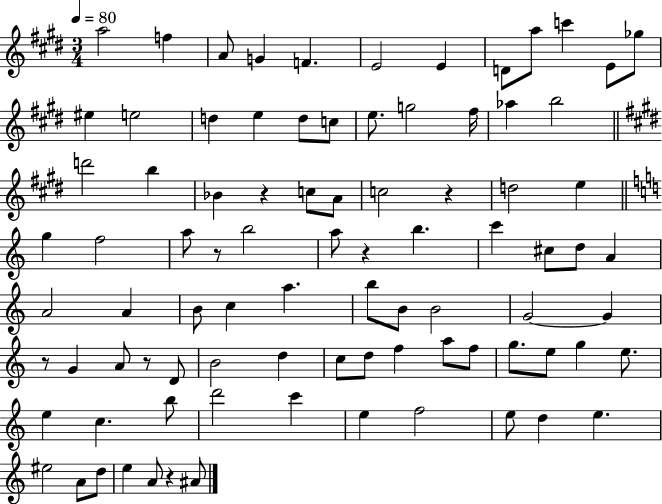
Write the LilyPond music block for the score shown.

{
  \clef treble
  \numericTimeSignature
  \time 3/4
  \key e \major
  \tempo 4 = 80
  a''2 f''4 | a'8 g'4 f'4. | e'2 e'4 | d'8 a''8 c'''4 e'8 ges''8 | \break eis''4 e''2 | d''4 e''4 d''8 c''8 | e''8. g''2 fis''16 | aes''4 b''2 | \break \bar "||" \break \key e \major d'''2 b''4 | bes'4 r4 c''8 a'8 | c''2 r4 | d''2 e''4 | \break \bar "||" \break \key c \major g''4 f''2 | a''8 r8 b''2 | a''8 r4 b''4. | c'''4 cis''8 d''8 a'4 | \break a'2 a'4 | b'8 c''4 a''4. | b''8 b'8 b'2 | g'2~ g'4 | \break r8 g'4 a'8 r8 d'8 | b'2 d''4 | c''8 d''8 f''4 a''8 f''8 | g''8. e''8 g''4 e''8. | \break e''4 c''4. b''8 | d'''2 c'''4 | e''4 f''2 | e''8 d''4 e''4. | \break eis''2 a'8 d''8 | e''4 a'8 r4 ais'8 | \bar "|."
}